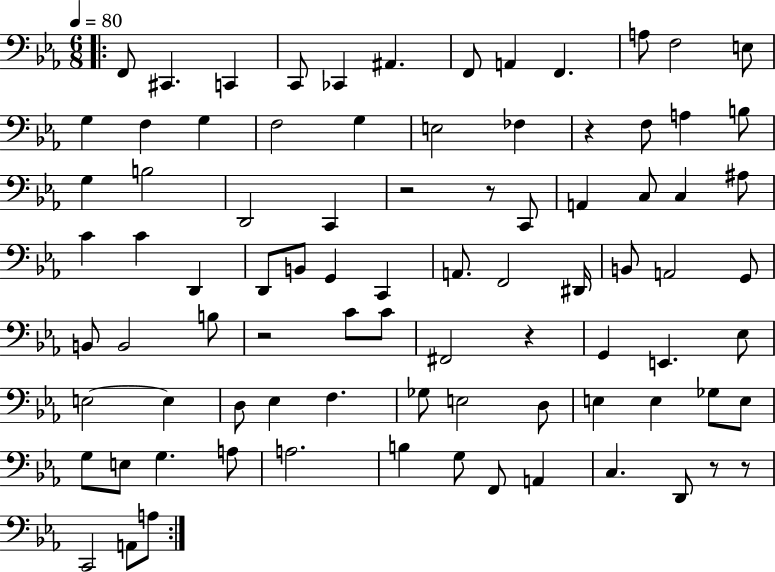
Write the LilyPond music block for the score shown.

{
  \clef bass
  \numericTimeSignature
  \time 6/8
  \key ees \major
  \tempo 4 = 80
  \repeat volta 2 { \bar ".|:" f,8 cis,4. c,4 | c,8 ces,4 ais,4. | f,8 a,4 f,4. | a8 f2 e8 | \break g4 f4 g4 | f2 g4 | e2 fes4 | r4 f8 a4 b8 | \break g4 b2 | d,2 c,4 | r2 r8 c,8 | a,4 c8 c4 ais8 | \break c'4 c'4 d,4 | d,8 b,8 g,4 c,4 | a,8. f,2 dis,16 | b,8 a,2 g,8 | \break b,8 b,2 b8 | r2 c'8 c'8 | fis,2 r4 | g,4 e,4. ees8 | \break e2~ e4 | d8 ees4 f4. | ges8 e2 d8 | e4 e4 ges8 e8 | \break g8 e8 g4. a8 | a2. | b4 g8 f,8 a,4 | c4. d,8 r8 r8 | \break c,2 a,8 a8 | }
}